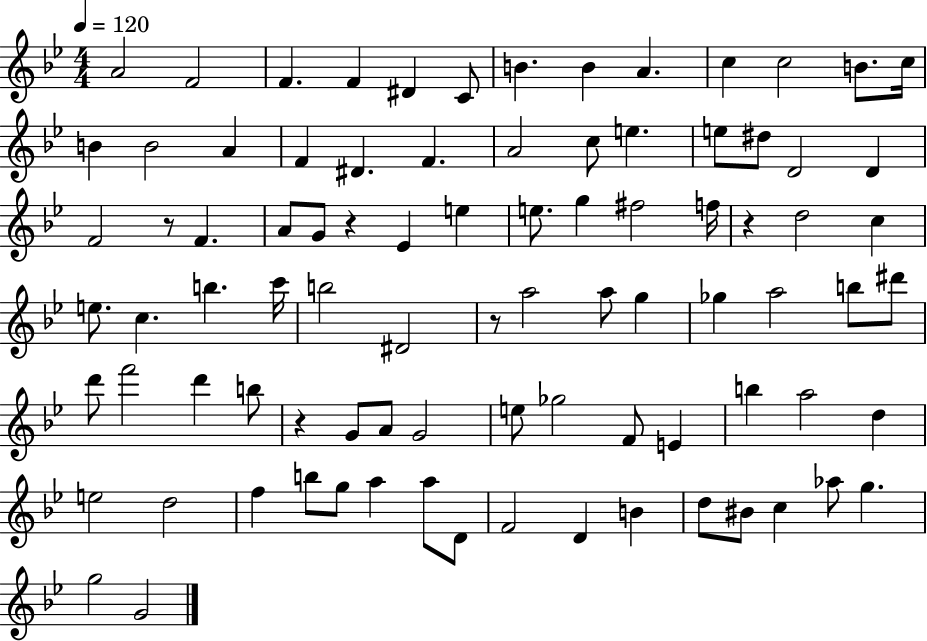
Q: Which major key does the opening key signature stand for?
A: Bb major